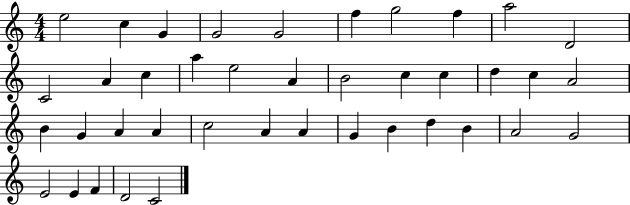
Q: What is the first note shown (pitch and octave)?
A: E5